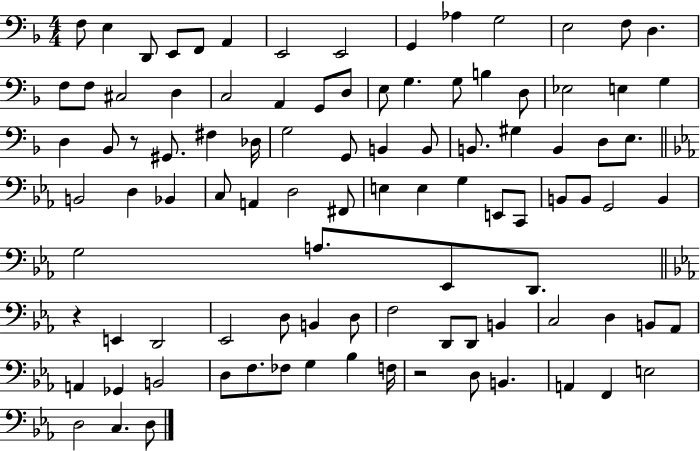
{
  \clef bass
  \numericTimeSignature
  \time 4/4
  \key f \major
  f8 e4 d,8 e,8 f,8 a,4 | e,2 e,2 | g,4 aes4 g2 | e2 f8 d4. | \break f8 f8 cis2 d4 | c2 a,4 g,8 d8 | e8 g4. g8 b4 d8 | ees2 e4 g4 | \break d4 bes,8 r8 gis,8. fis4 des16 | g2 g,8 b,4 b,8 | b,8. gis4 b,4 d8 e8. | \bar "||" \break \key ees \major b,2 d4 bes,4 | c8 a,4 d2 fis,8 | e4 e4 g4 e,8 c,8 | b,8 b,8 g,2 b,4 | \break g2 a8. ees,8 d,8. | \bar "||" \break \key ees \major r4 e,4 d,2 | ees,2 d8 b,4 d8 | f2 d,8 d,8 b,4 | c2 d4 b,8 aes,8 | \break a,4 ges,4 b,2 | d8 f8. fes8 g4 bes4 f16 | r2 d8 b,4. | a,4 f,4 e2 | \break d2 c4. d8 | \bar "|."
}